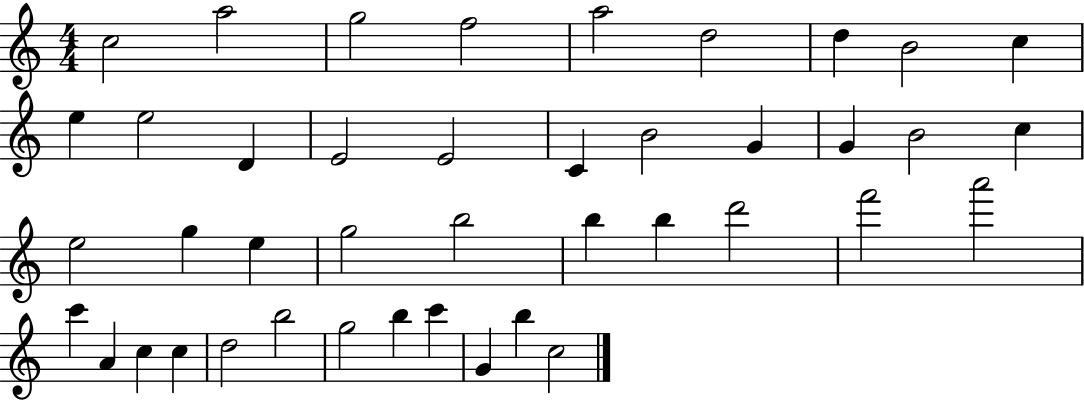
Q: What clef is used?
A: treble